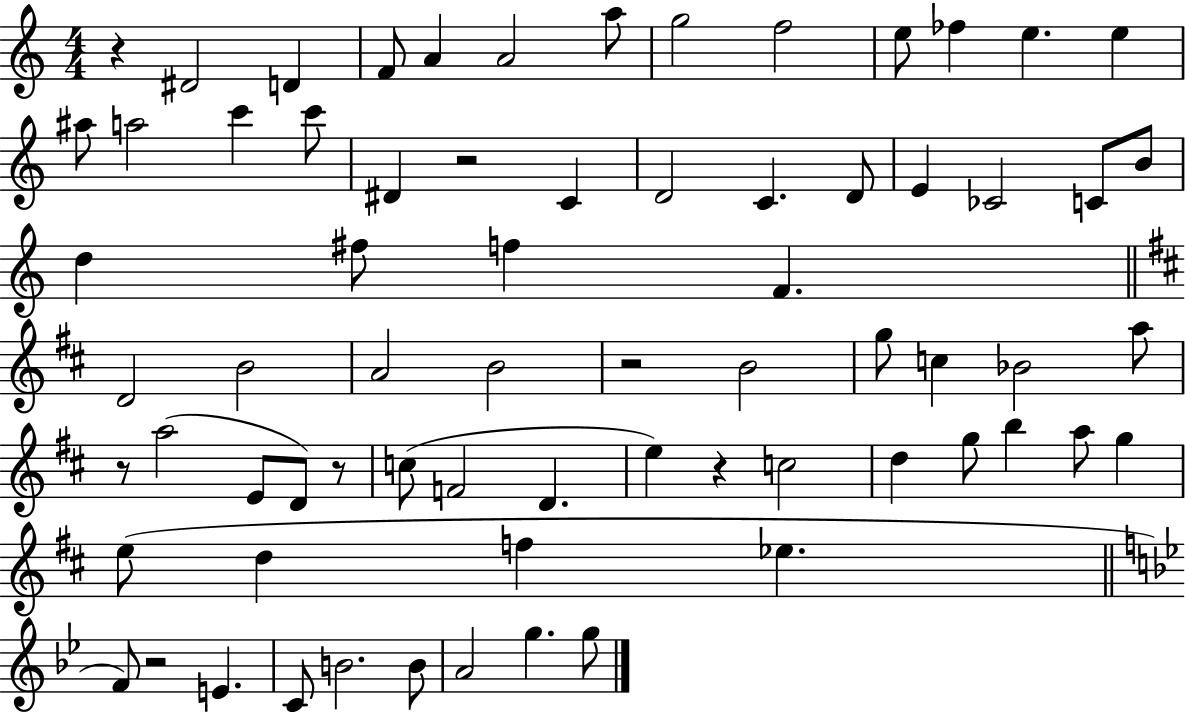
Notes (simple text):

R/q D#4/h D4/q F4/e A4/q A4/h A5/e G5/h F5/h E5/e Fb5/q E5/q. E5/q A#5/e A5/h C6/q C6/e D#4/q R/h C4/q D4/h C4/q. D4/e E4/q Cb4/h C4/e B4/e D5/q F#5/e F5/q F4/q. D4/h B4/h A4/h B4/h R/h B4/h G5/e C5/q Bb4/h A5/e R/e A5/h E4/e D4/e R/e C5/e F4/h D4/q. E5/q R/q C5/h D5/q G5/e B5/q A5/e G5/q E5/e D5/q F5/q Eb5/q. F4/e R/h E4/q. C4/e B4/h. B4/e A4/h G5/q. G5/e